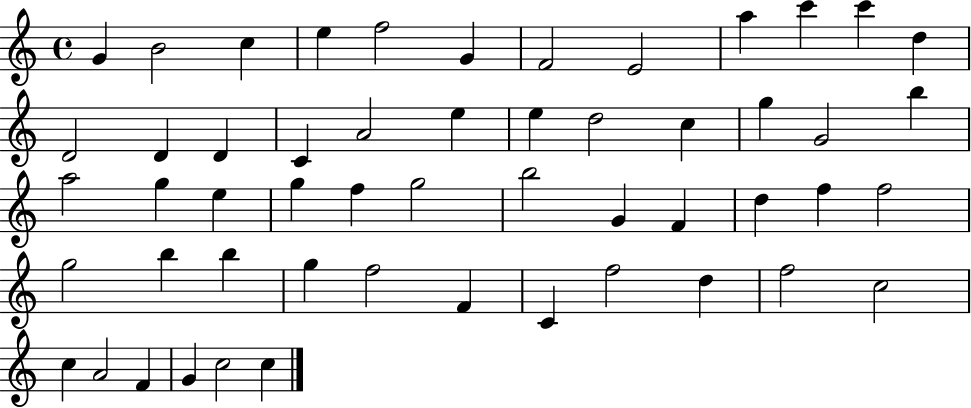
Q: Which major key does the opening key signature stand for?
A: C major